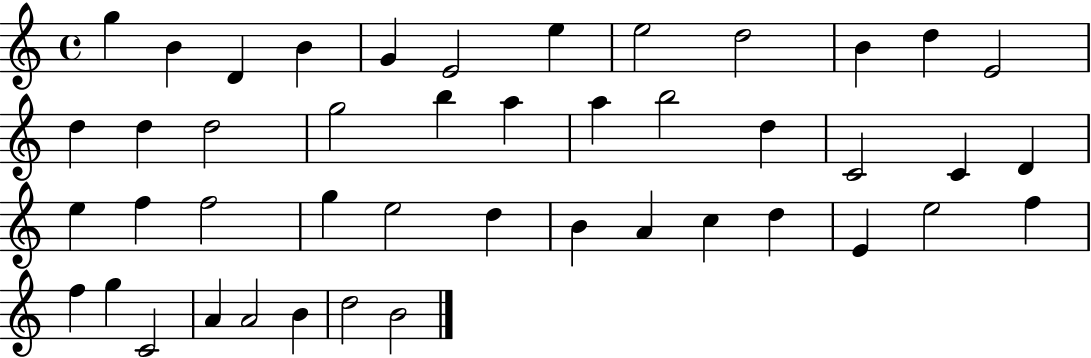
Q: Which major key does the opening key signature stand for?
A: C major